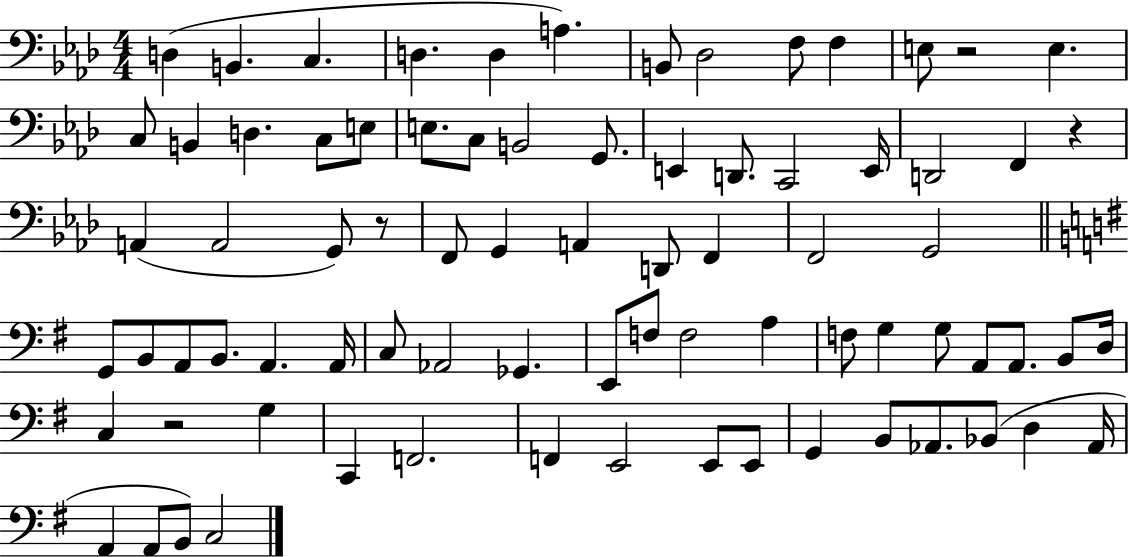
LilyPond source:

{
  \clef bass
  \numericTimeSignature
  \time 4/4
  \key aes \major
  d4( b,4. c4. | d4. d4 a4.) | b,8 des2 f8 f4 | e8 r2 e4. | \break c8 b,4 d4. c8 e8 | e8. c8 b,2 g,8. | e,4 d,8. c,2 e,16 | d,2 f,4 r4 | \break a,4( a,2 g,8) r8 | f,8 g,4 a,4 d,8 f,4 | f,2 g,2 | \bar "||" \break \key g \major g,8 b,8 a,8 b,8. a,4. a,16 | c8 aes,2 ges,4. | e,8 f8 f2 a4 | f8 g4 g8 a,8 a,8. b,8 d16 | \break c4 r2 g4 | c,4 f,2. | f,4 e,2 e,8 e,8 | g,4 b,8 aes,8. bes,8( d4 aes,16 | \break a,4 a,8 b,8) c2 | \bar "|."
}